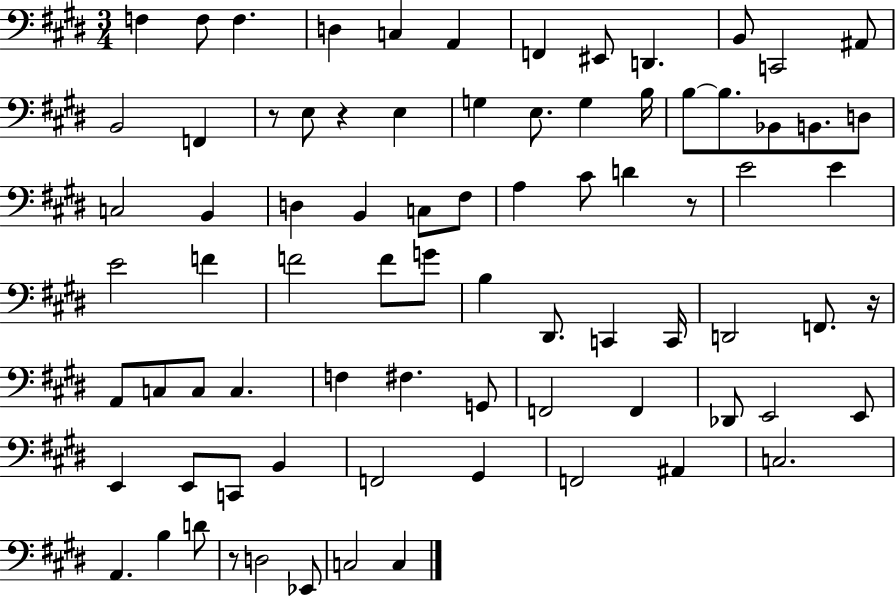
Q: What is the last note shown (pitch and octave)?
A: C3